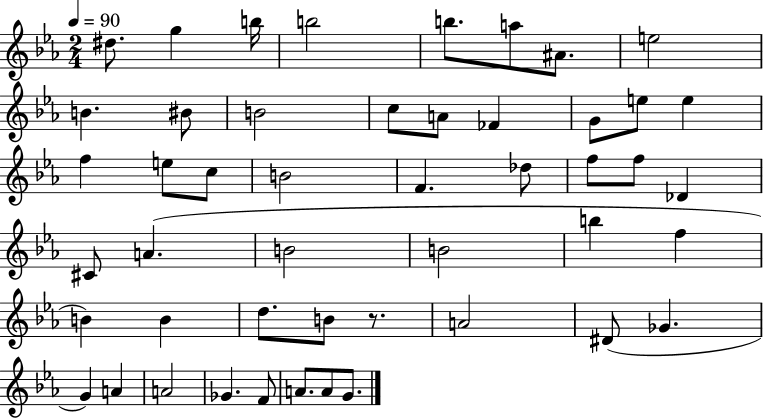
X:1
T:
M:2/4
L:1/8
Q:1/4=90
K:Eb
^d3/2 g2 =b/2 | =b4 | =b3/2 =a ^A3/2 | =e4 |
=B3 ^B | =B4 | c =A _F2 | G =e =e2 |
f2 =e c | =B4 | F3 _d | f f _D2 |
^C (=A3 | =B4 | =B4 | =b2 f2 |
=B2) =B2 | d3/2 =B z3/2 | =A4 | (^D _G3 |
G2) =A2 | =A4 | _G3 F | =A3/2 =A G3/2 |]